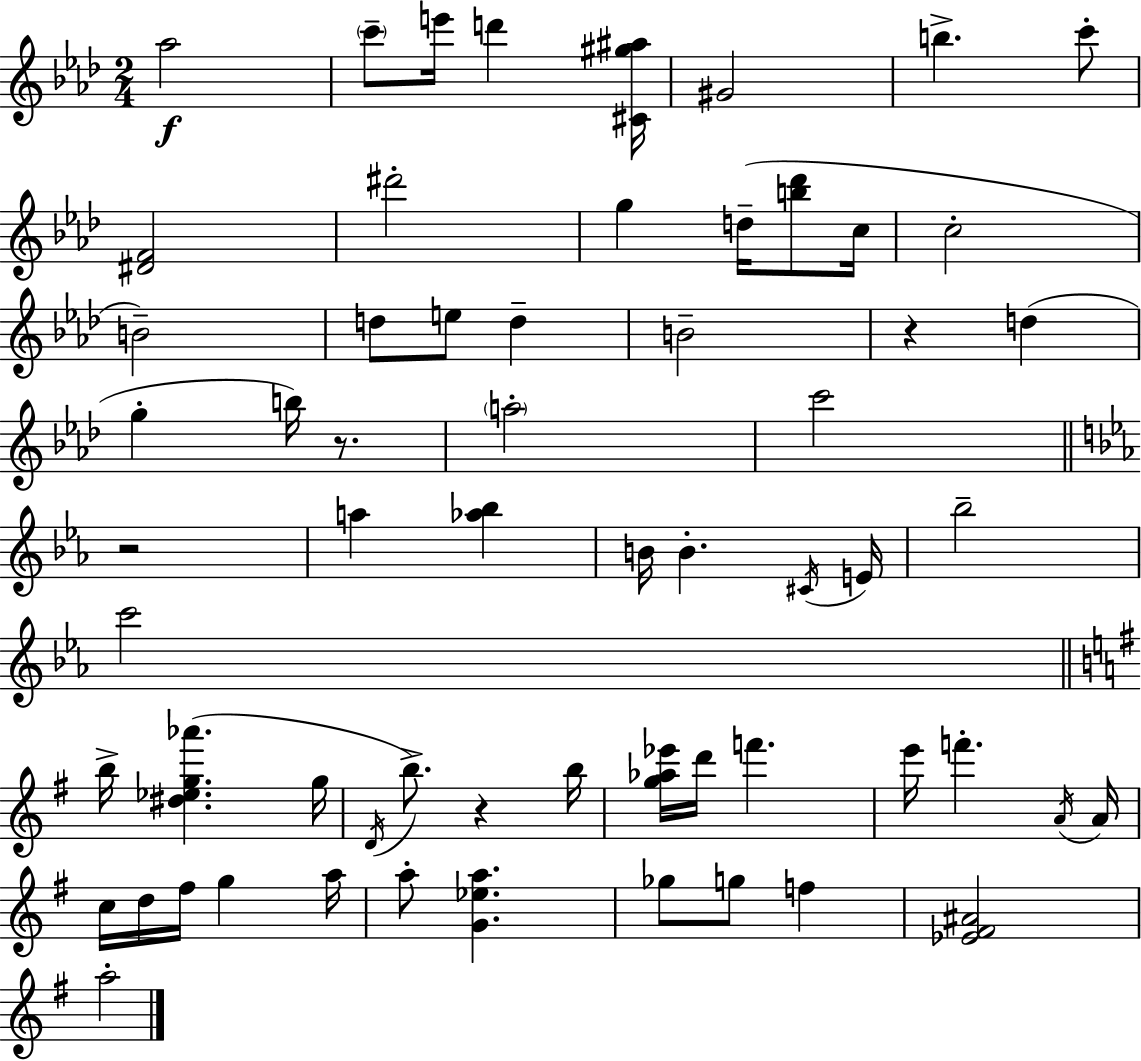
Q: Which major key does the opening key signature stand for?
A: Ab major